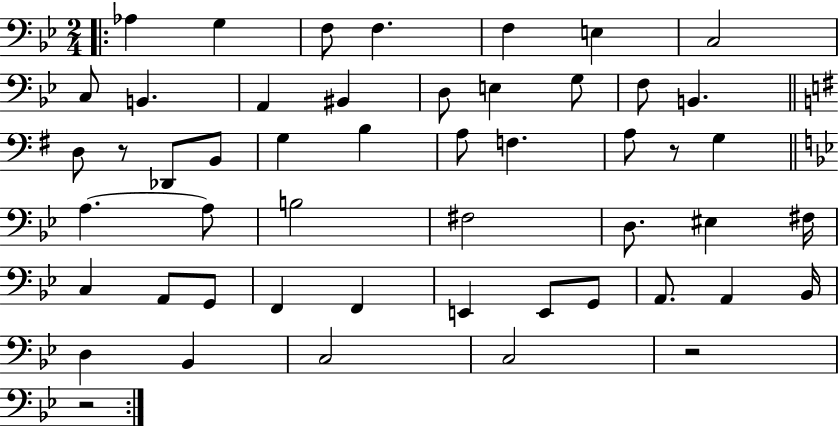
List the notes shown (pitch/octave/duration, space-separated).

Ab3/q G3/q F3/e F3/q. F3/q E3/q C3/h C3/e B2/q. A2/q B#2/q D3/e E3/q G3/e F3/e B2/q. D3/e R/e Db2/e B2/e G3/q B3/q A3/e F3/q. A3/e R/e G3/q A3/q. A3/e B3/h F#3/h D3/e. E#3/q F#3/s C3/q A2/e G2/e F2/q F2/q E2/q E2/e G2/e A2/e. A2/q Bb2/s D3/q Bb2/q C3/h C3/h R/h R/h